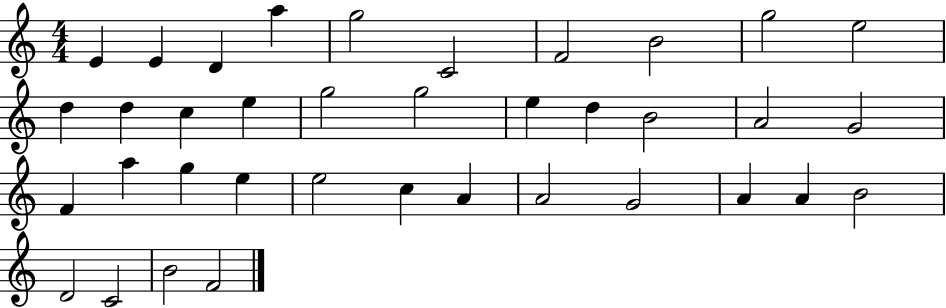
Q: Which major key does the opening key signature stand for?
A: C major